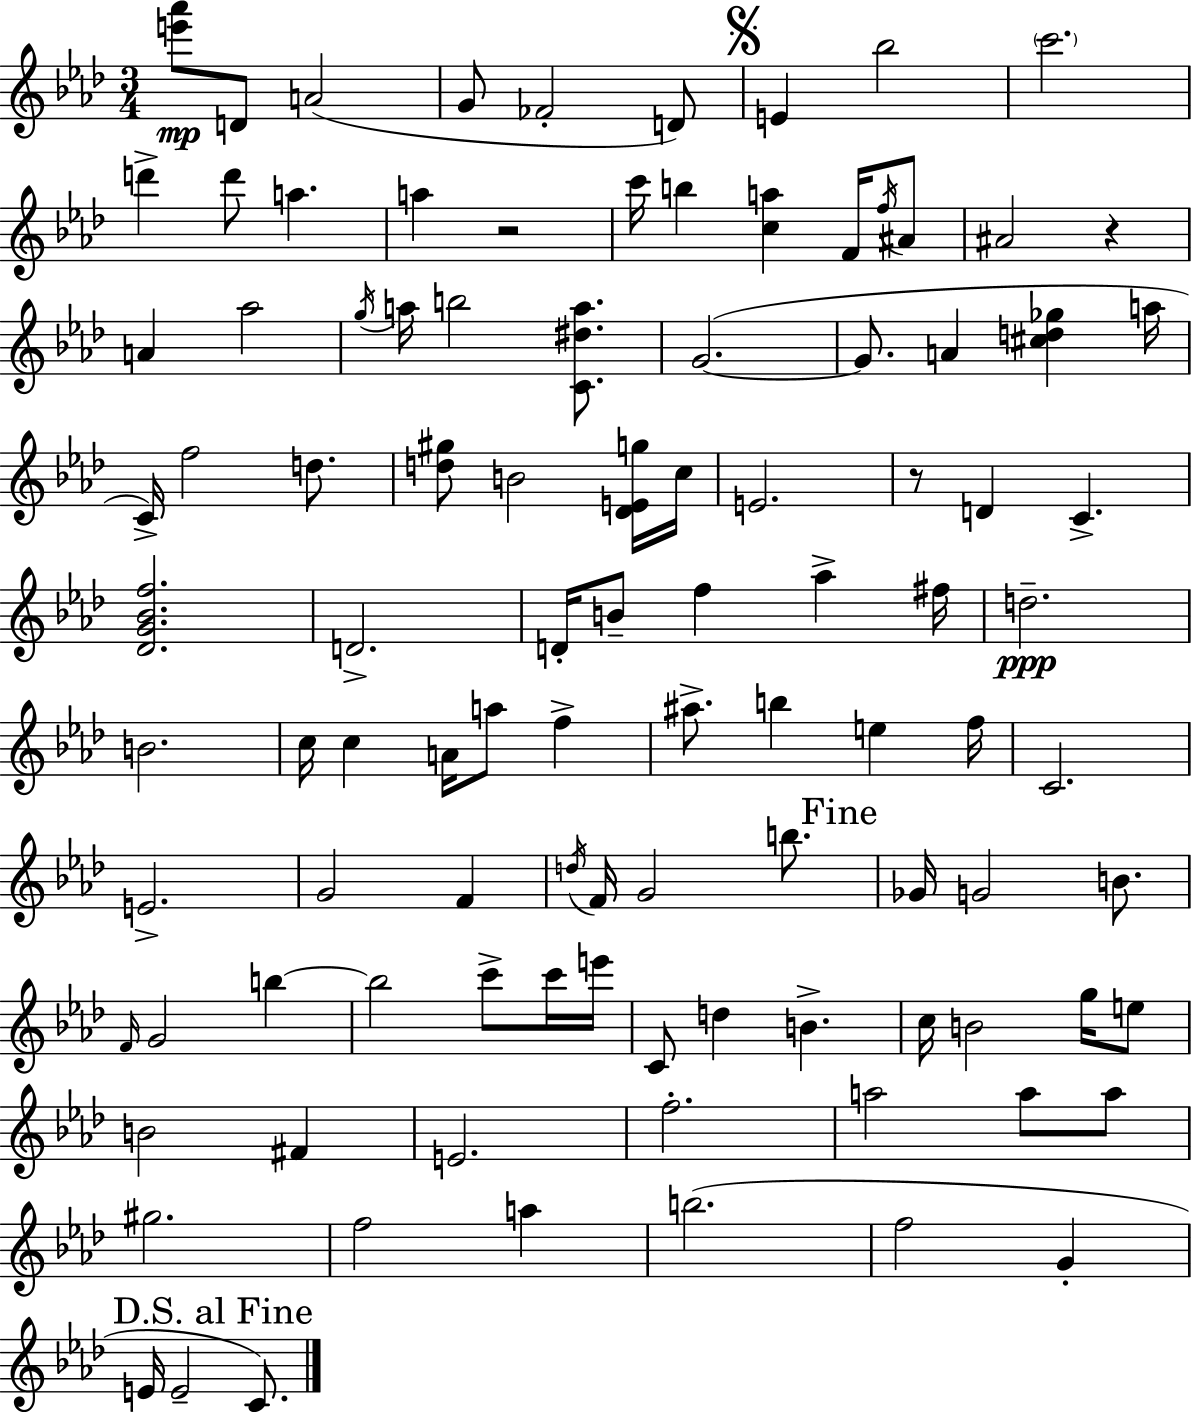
{
  \clef treble
  \numericTimeSignature
  \time 3/4
  \key aes \major
  <e''' aes'''>8\mp d'8 a'2( | g'8 fes'2-. d'8) | \mark \markup { \musicglyph "scripts.segno" } e'4 bes''2 | \parenthesize c'''2. | \break d'''4-> d'''8 a''4. | a''4 r2 | c'''16 b''4 <c'' a''>4 f'16 \acciaccatura { f''16 } ais'8 | ais'2 r4 | \break a'4 aes''2 | \acciaccatura { g''16 } a''16 b''2 <c' dis'' a''>8. | g'2.~( | g'8. a'4 <cis'' d'' ges''>4 a''16 | \break c'16->) f''2 d''8. | <d'' gis''>8 b'2 <des' e' g''>16 c''16 | e'2. | r8 d'4 c'4.-> | \break <des' g' bes' f''>2. | d'2.-> | d'16-. b'8-- f''4 aes''4-> fis''16 | d''2.--\ppp | \break b'2. | c''16 c''4 a'16 a''8 f''4-> | ais''8.-> b''4 e''4 f''16 | c'2. | \break e'2.-> | g'2 f'4 | \acciaccatura { d''16 } f'16 g'2 b''8. | \once \override Score.RehearsalMark.break-visibility = #begin-of-line-invisible \once \override Score.RehearsalMark.self-alignment-X = #RIGHT \mark "Fine" ges'16 g'2 b'8. | \break \grace { f'16 } g'2 b''4~ | b''2 c'''8-> c'''16 e'''16 | c'8 d''4 b'4.-> | c''16 b'2 g''16 e''8 | \break b'2 fis'4 | e'2. | f''2.-. | a''2 a''8 a''8 | \break gis''2. | f''2 a''4 | b''2.( | f''2 g'4-. | \break e'16 e'2-- c'8.) | \once \override Score.RehearsalMark.break-visibility = #begin-of-line-invisible \once \override Score.RehearsalMark.self-alignment-X = #RIGHT \mark "D.S. al Fine" \bar "|."
}